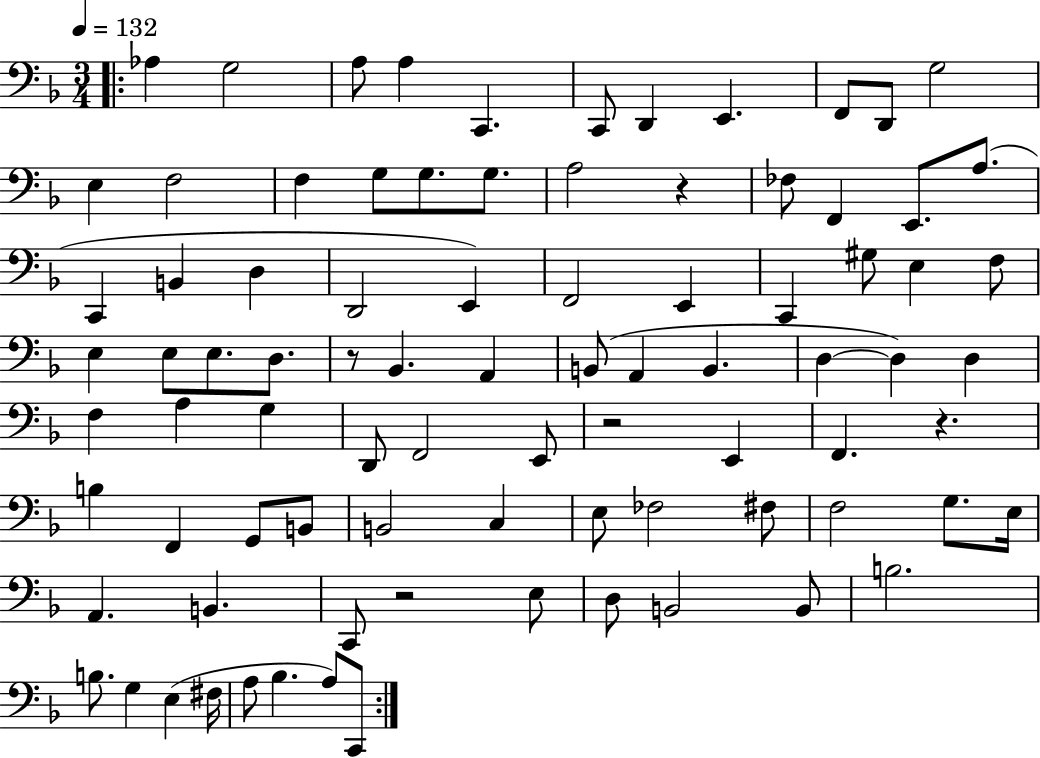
{
  \clef bass
  \numericTimeSignature
  \time 3/4
  \key f \major
  \tempo 4 = 132
  \repeat volta 2 { \bar ".|:" aes4 g2 | a8 a4 c,4. | c,8 d,4 e,4. | f,8 d,8 g2 | \break e4 f2 | f4 g8 g8. g8. | a2 r4 | fes8 f,4 e,8. a8.( | \break c,4 b,4 d4 | d,2 e,4) | f,2 e,4 | c,4 gis8 e4 f8 | \break e4 e8 e8. d8. | r8 bes,4. a,4 | b,8( a,4 b,4. | d4~ d4) d4 | \break f4 a4 g4 | d,8 f,2 e,8 | r2 e,4 | f,4. r4. | \break b4 f,4 g,8 b,8 | b,2 c4 | e8 fes2 fis8 | f2 g8. e16 | \break a,4. b,4. | c,8 r2 e8 | d8 b,2 b,8 | b2. | \break b8. g4 e4( fis16 | a8 bes4. a8) c,8 | }
}